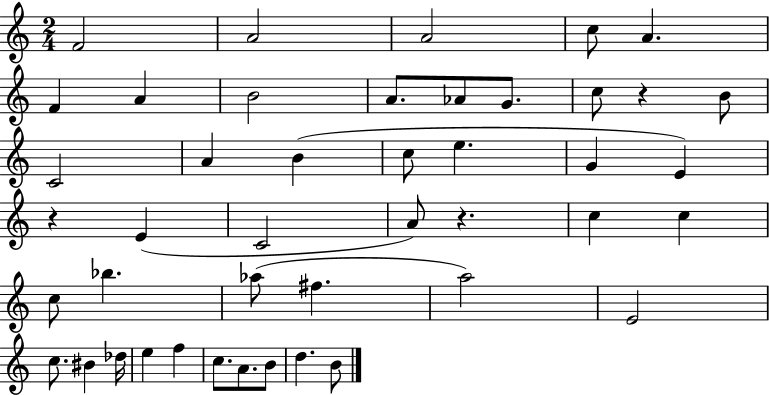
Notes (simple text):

F4/h A4/h A4/h C5/e A4/q. F4/q A4/q B4/h A4/e. Ab4/e G4/e. C5/e R/q B4/e C4/h A4/q B4/q C5/e E5/q. G4/q E4/q R/q E4/q C4/h A4/e R/q. C5/q C5/q C5/e Bb5/q. Ab5/e F#5/q. A5/h E4/h C5/e. B#4/q Db5/s E5/q F5/q C5/e. A4/e. B4/e D5/q. B4/e